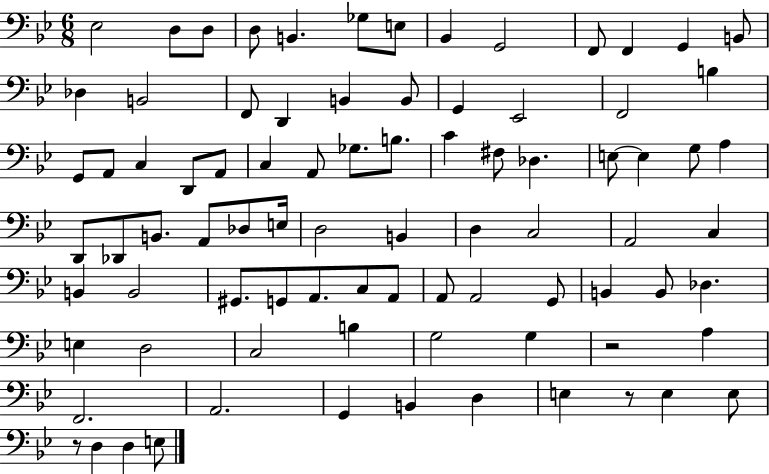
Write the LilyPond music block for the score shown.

{
  \clef bass
  \numericTimeSignature
  \time 6/8
  \key bes \major
  ees2 d8 d8 | d8 b,4. ges8 e8 | bes,4 g,2 | f,8 f,4 g,4 b,8 | \break des4 b,2 | f,8 d,4 b,4 b,8 | g,4 ees,2 | f,2 b4 | \break g,8 a,8 c4 d,8 a,8 | c4 a,8 ges8. b8. | c'4 fis8 des4. | e8~ e4 g8 a4 | \break d,8 des,8 b,8. a,8 des8 e16 | d2 b,4 | d4 c2 | a,2 c4 | \break b,4 b,2 | gis,8. g,8 a,8. c8 a,8 | a,8 a,2 g,8 | b,4 b,8 des4. | \break e4 d2 | c2 b4 | g2 g4 | r2 a4 | \break f,2. | a,2. | g,4 b,4 d4 | e4 r8 e4 e8 | \break r8 d4 d4 e8 | \bar "|."
}